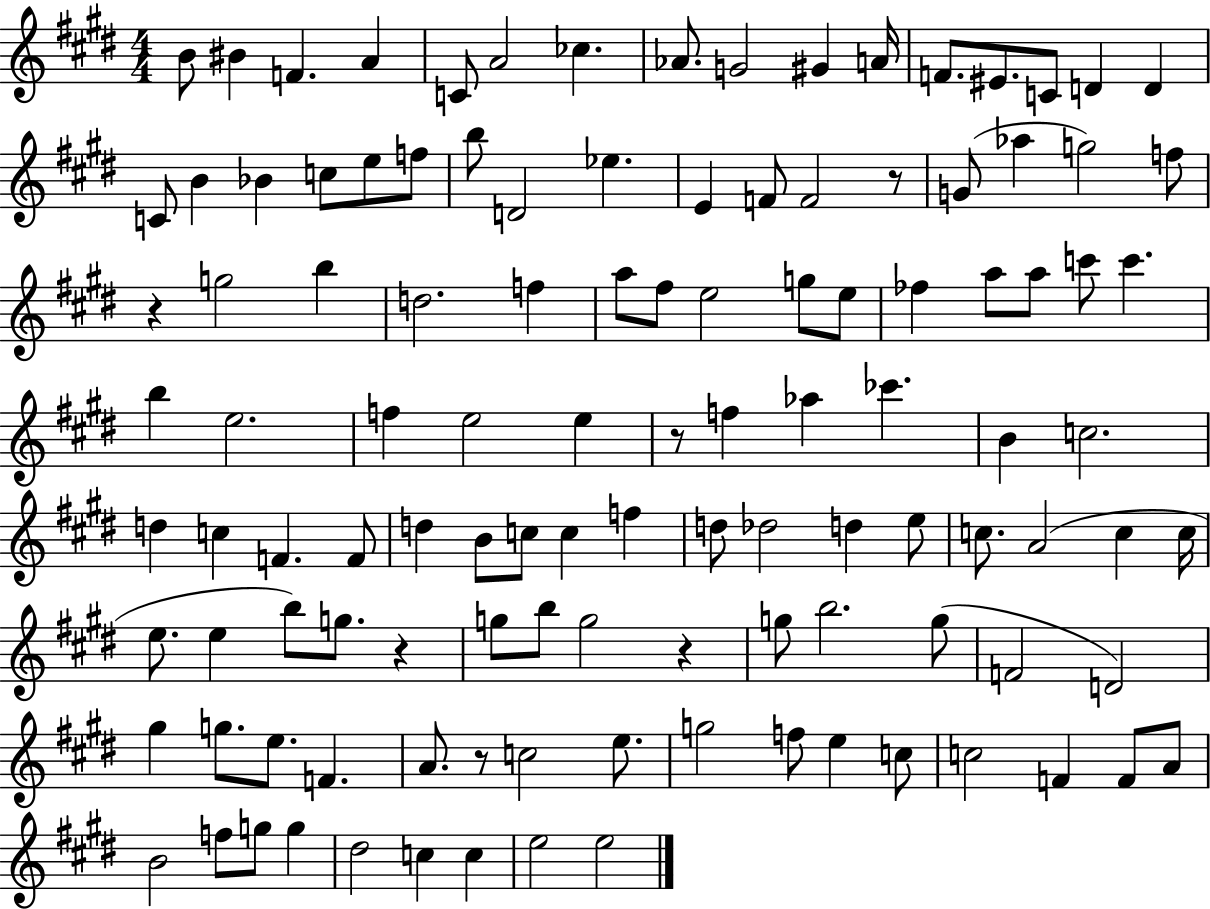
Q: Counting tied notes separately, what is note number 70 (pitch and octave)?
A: C5